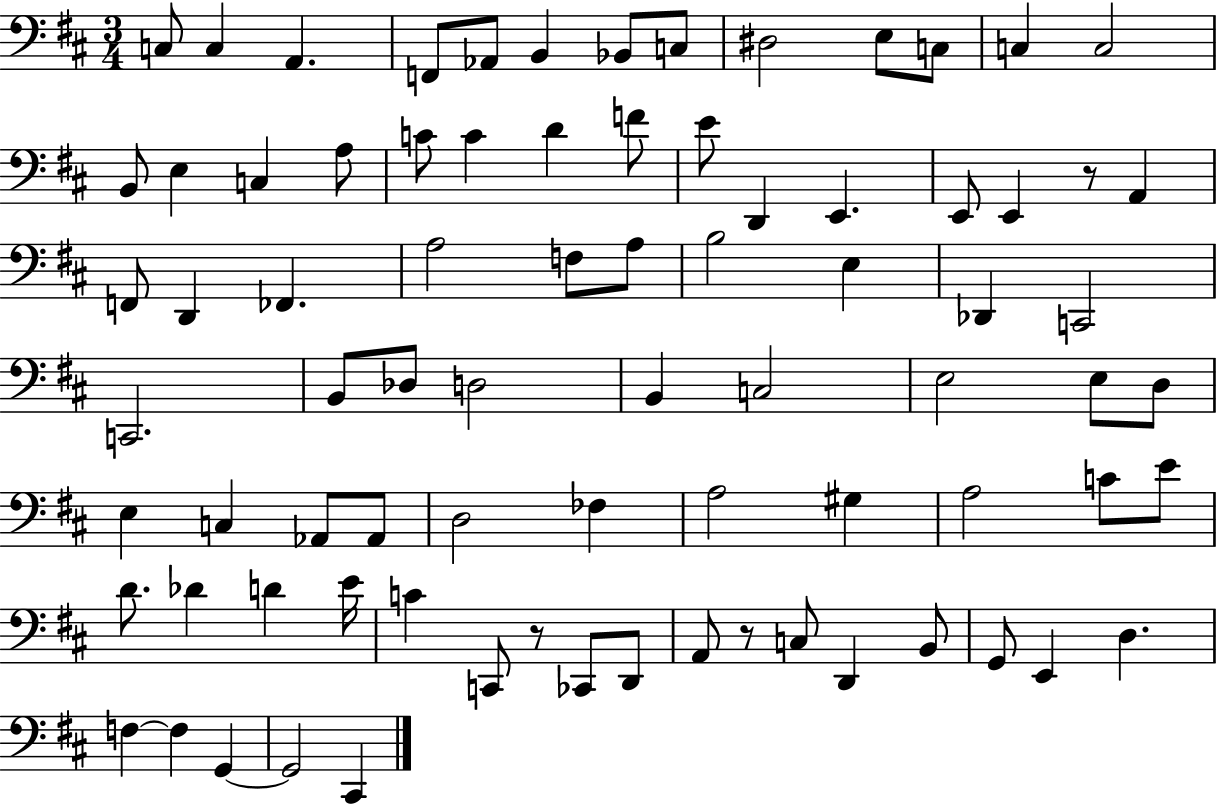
X:1
T:
M:3/4
L:1/8
K:D clef=bass
=C, =C,2 A,,3 | =F,, _A,, B,,2 _B,, =C, | ^D,4 E, =C, | =C,2 =C,4 |
B,, E,2 =C,2 A, | =C =C2 D2 =F | E D,,2 E,,3 | E,, E,,2 z A,,2 |
=F,, D,,2 _F,,3 | A,4 =F, A, | B,4 E,2 | _D,,2 =C,,4 |
=C,,6 | B,, _D, =D,4 | B,,2 =C,4 | E,4 E, D, |
E,2 =C,2 _A,, _A,, | D,4 _F,2 | A,4 ^G,2 | A,4 =C E |
D3/2 _D2 =D2 E/2 | =C2 =C,, z _C,, D,, | A,, z =C, D,,2 B,, | G,, E,,2 D,3 |
=F,2- =F,2 G,,2- | G,,4 C,,2 |]